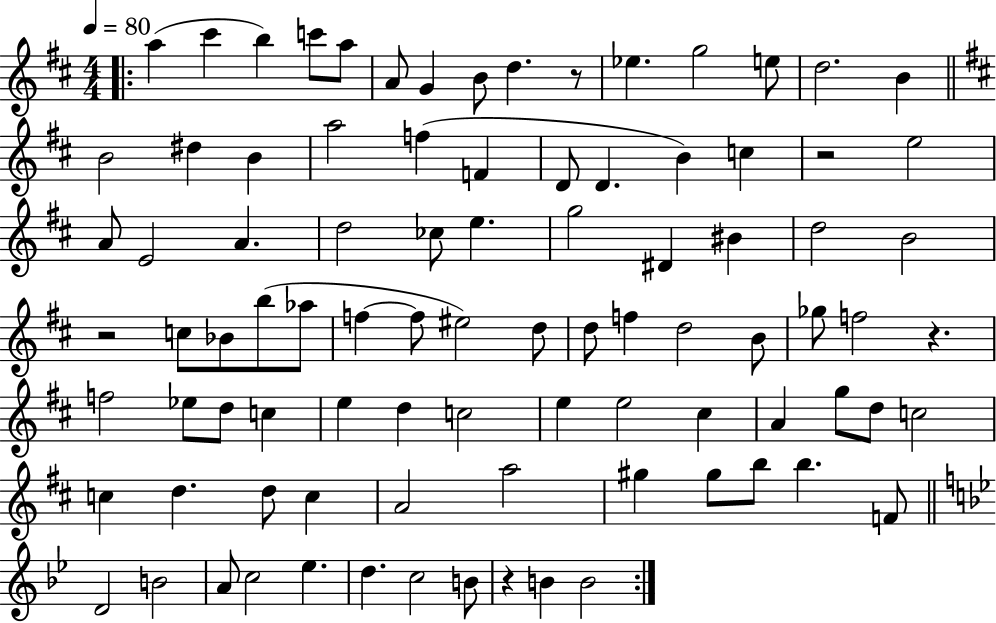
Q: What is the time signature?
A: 4/4